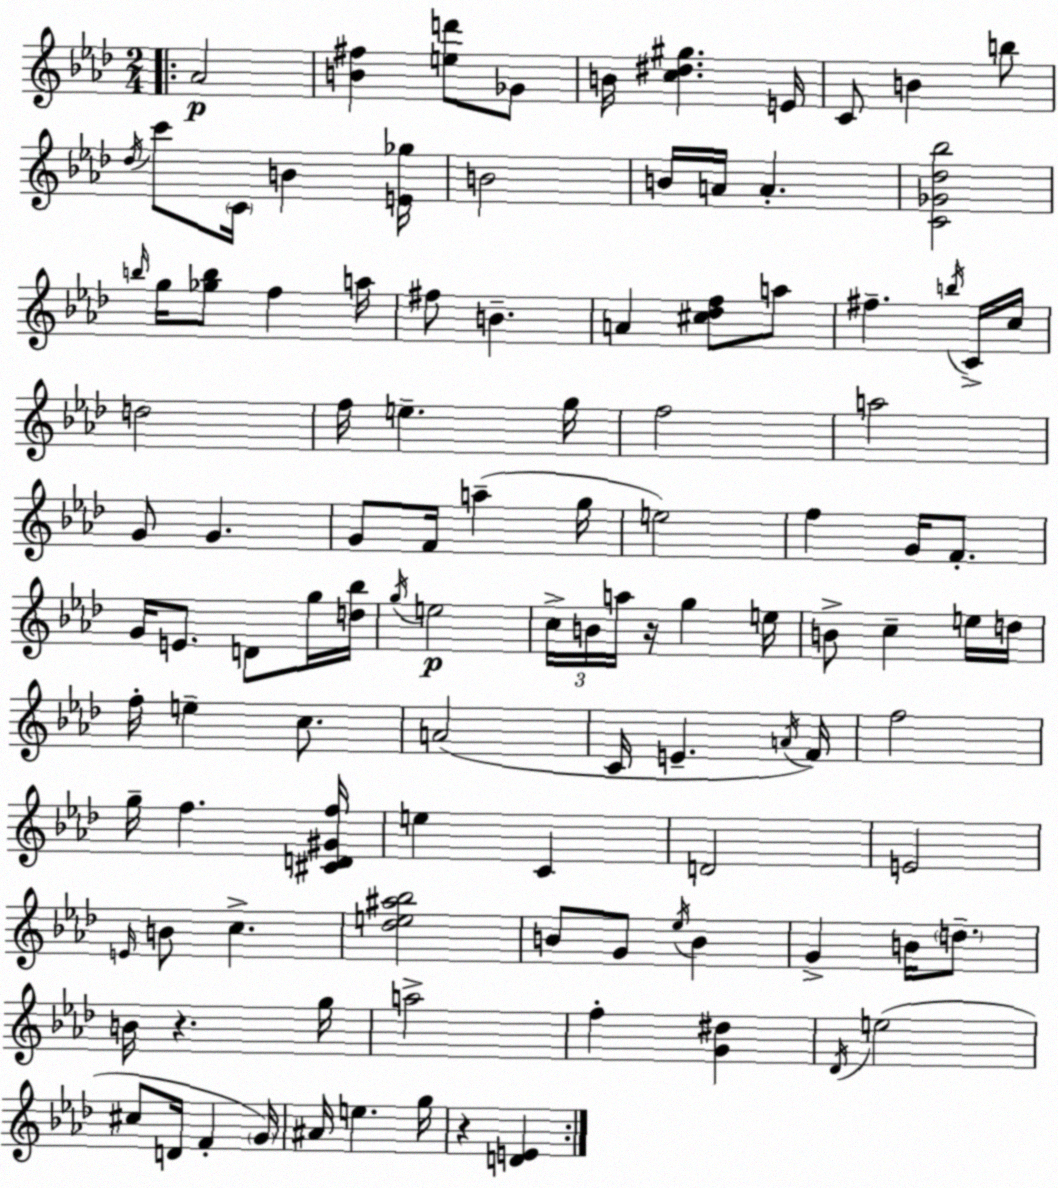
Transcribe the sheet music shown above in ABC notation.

X:1
T:
M:2/4
L:1/8
K:Fm
|: !p!A4 | [=B^f]2 [=e=d'] _G | =B/2 [c^d^g]3 =E/2 | C =B2 =b |
{/d/2} c' C/2 =B2 [=E_g]/2 | =B4 | =B/2 =A/2 .=A3 | [C_Gdb]4 |
{=b/2} g/2 [_g=b] f2 =a/2 | ^f !tenuto!=B3 | =A2 [^cdf] =a | !tenuto!^f3 {/=b/2} !accent!C/2 c/2 |
=d4 | f/2 !tenuto!=e3 g/2 | f4 | =a4 |
G G3 | G F/2 (!tenuto!=a2 g/2 | =e4) | f2 G/2 .F3/2 |
G/2 =E3/2 =D g/2 [=db]/2 | {/g/2} !p!=e4 | (3!accent!c/2 =B/2 =a/2 z/2 g2 =e/2 | !accent!=B !tenuto!c2 =e/2 =d/2 |
.f/2 !tenuto!=e2 c3/2 | (=A4 | C/2 !tenuto!=E3 {/=A/2} F/2) | f4 |
!tenuto!g/2 f3 [^C=D^Gf]/2 | =e2 C2 | =D4 | =E4 |
{=E/2} =B !accent!c3 | [d=e^ab]4 | =B G {/e/2} =B2 | !accent!G2 =B/2 !tenuto!=d3/2 |
=B/2 z3 g/2 | !accent!=a4 | .f2 [G^d]2 | {/D/2} (=e4 |
^c =D/2 .F2 G/2) | ^A/2 =e3 g/2 | z2 [=D=E]2 :|